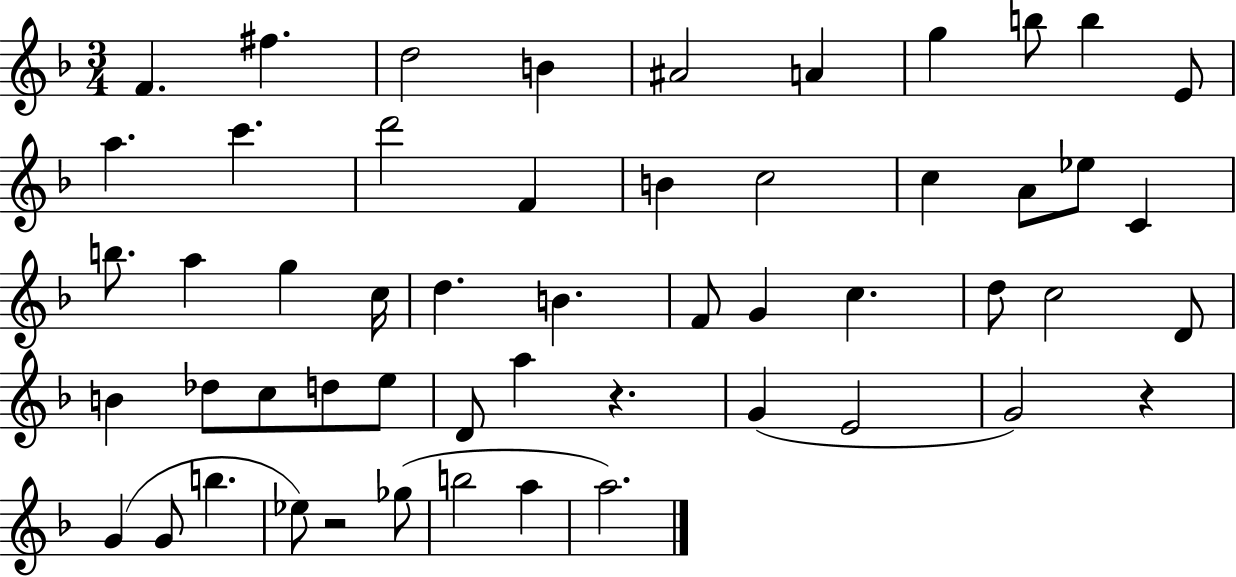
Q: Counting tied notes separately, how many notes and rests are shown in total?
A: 53